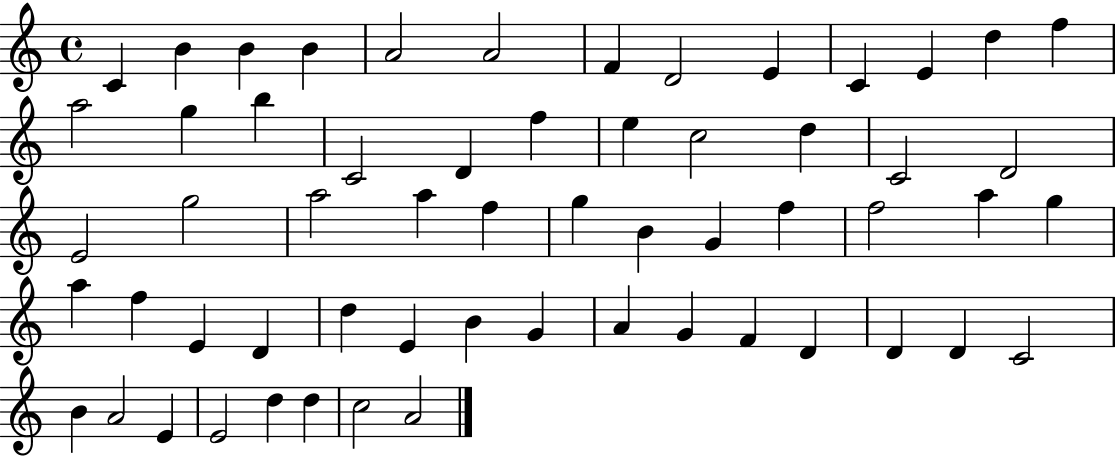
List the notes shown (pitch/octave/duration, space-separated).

C4/q B4/q B4/q B4/q A4/h A4/h F4/q D4/h E4/q C4/q E4/q D5/q F5/q A5/h G5/q B5/q C4/h D4/q F5/q E5/q C5/h D5/q C4/h D4/h E4/h G5/h A5/h A5/q F5/q G5/q B4/q G4/q F5/q F5/h A5/q G5/q A5/q F5/q E4/q D4/q D5/q E4/q B4/q G4/q A4/q G4/q F4/q D4/q D4/q D4/q C4/h B4/q A4/h E4/q E4/h D5/q D5/q C5/h A4/h